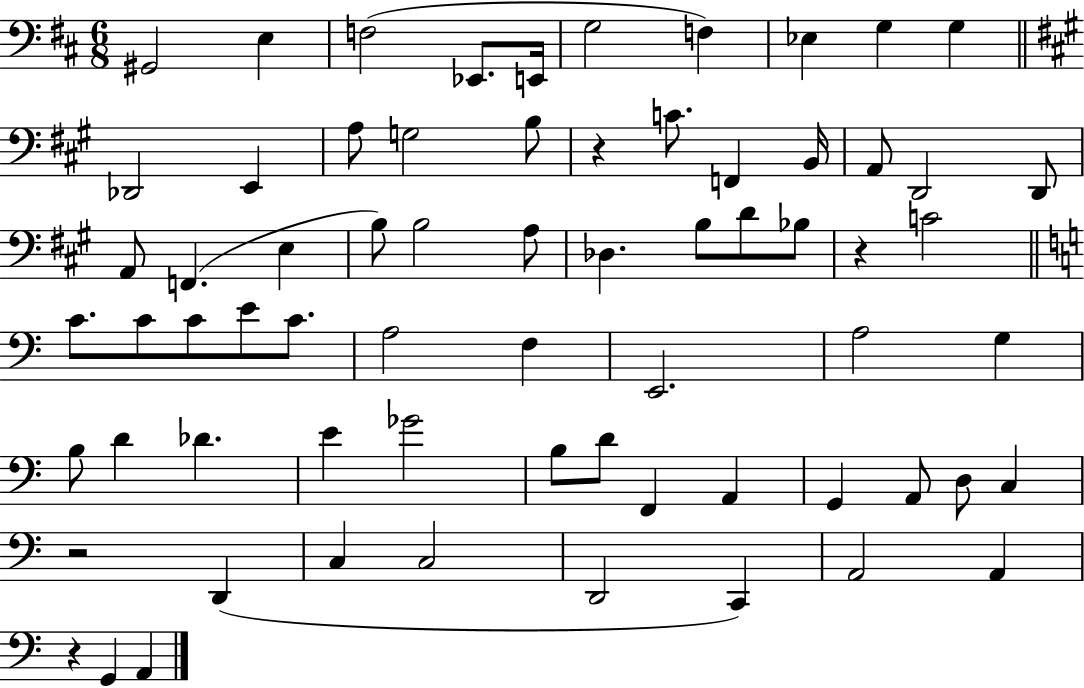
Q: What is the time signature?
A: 6/8